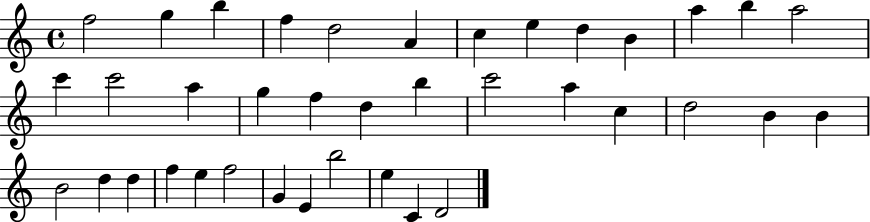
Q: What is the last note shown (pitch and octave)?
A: D4